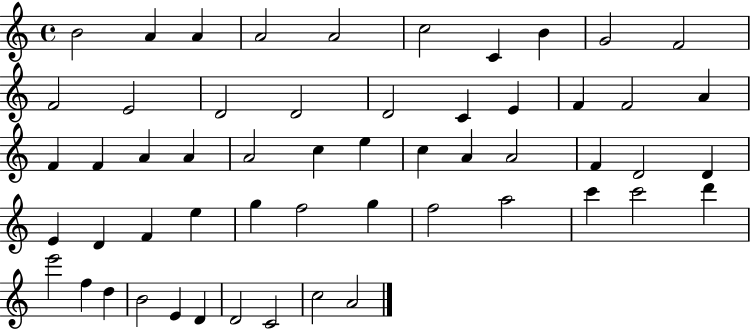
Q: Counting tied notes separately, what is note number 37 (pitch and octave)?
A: E5